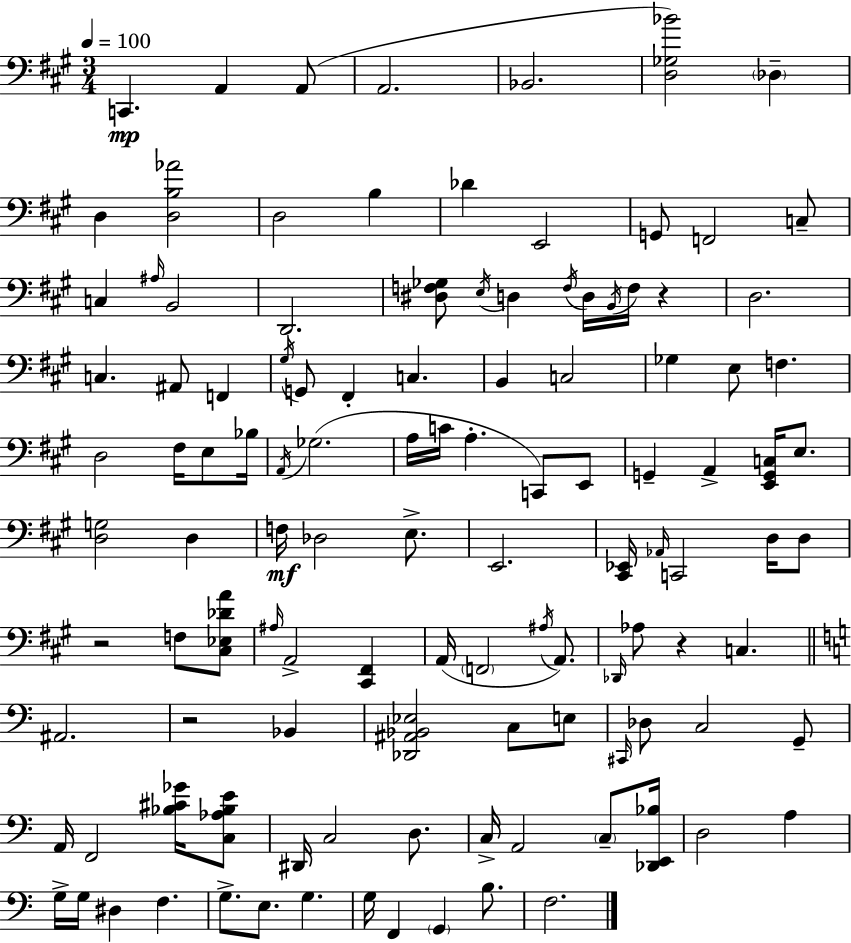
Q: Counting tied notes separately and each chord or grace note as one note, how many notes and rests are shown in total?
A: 116